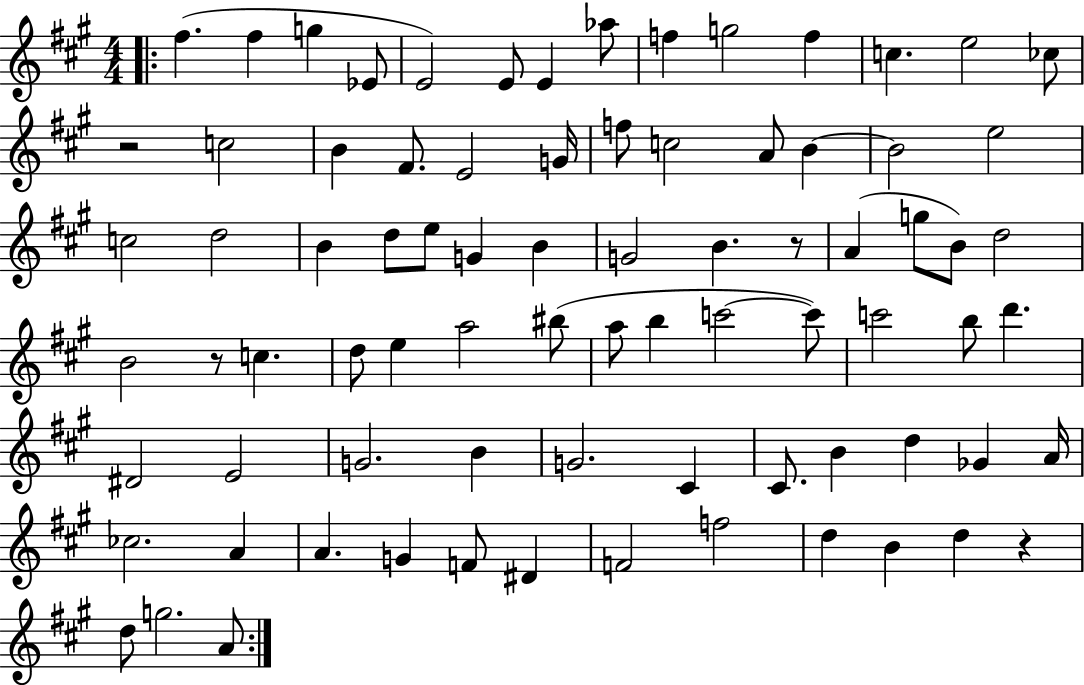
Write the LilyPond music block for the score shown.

{
  \clef treble
  \numericTimeSignature
  \time 4/4
  \key a \major
  \repeat volta 2 { \bar ".|:" fis''4.( fis''4 g''4 ees'8 | e'2) e'8 e'4 aes''8 | f''4 g''2 f''4 | c''4. e''2 ces''8 | \break r2 c''2 | b'4 fis'8. e'2 g'16 | f''8 c''2 a'8 b'4~ | b'2 e''2 | \break c''2 d''2 | b'4 d''8 e''8 g'4 b'4 | g'2 b'4. r8 | a'4( g''8 b'8) d''2 | \break b'2 r8 c''4. | d''8 e''4 a''2 bis''8( | a''8 b''4 c'''2~ c'''8) | c'''2 b''8 d'''4. | \break dis'2 e'2 | g'2. b'4 | g'2. cis'4 | cis'8. b'4 d''4 ges'4 a'16 | \break ces''2. a'4 | a'4. g'4 f'8 dis'4 | f'2 f''2 | d''4 b'4 d''4 r4 | \break d''8 g''2. a'8 | }
}